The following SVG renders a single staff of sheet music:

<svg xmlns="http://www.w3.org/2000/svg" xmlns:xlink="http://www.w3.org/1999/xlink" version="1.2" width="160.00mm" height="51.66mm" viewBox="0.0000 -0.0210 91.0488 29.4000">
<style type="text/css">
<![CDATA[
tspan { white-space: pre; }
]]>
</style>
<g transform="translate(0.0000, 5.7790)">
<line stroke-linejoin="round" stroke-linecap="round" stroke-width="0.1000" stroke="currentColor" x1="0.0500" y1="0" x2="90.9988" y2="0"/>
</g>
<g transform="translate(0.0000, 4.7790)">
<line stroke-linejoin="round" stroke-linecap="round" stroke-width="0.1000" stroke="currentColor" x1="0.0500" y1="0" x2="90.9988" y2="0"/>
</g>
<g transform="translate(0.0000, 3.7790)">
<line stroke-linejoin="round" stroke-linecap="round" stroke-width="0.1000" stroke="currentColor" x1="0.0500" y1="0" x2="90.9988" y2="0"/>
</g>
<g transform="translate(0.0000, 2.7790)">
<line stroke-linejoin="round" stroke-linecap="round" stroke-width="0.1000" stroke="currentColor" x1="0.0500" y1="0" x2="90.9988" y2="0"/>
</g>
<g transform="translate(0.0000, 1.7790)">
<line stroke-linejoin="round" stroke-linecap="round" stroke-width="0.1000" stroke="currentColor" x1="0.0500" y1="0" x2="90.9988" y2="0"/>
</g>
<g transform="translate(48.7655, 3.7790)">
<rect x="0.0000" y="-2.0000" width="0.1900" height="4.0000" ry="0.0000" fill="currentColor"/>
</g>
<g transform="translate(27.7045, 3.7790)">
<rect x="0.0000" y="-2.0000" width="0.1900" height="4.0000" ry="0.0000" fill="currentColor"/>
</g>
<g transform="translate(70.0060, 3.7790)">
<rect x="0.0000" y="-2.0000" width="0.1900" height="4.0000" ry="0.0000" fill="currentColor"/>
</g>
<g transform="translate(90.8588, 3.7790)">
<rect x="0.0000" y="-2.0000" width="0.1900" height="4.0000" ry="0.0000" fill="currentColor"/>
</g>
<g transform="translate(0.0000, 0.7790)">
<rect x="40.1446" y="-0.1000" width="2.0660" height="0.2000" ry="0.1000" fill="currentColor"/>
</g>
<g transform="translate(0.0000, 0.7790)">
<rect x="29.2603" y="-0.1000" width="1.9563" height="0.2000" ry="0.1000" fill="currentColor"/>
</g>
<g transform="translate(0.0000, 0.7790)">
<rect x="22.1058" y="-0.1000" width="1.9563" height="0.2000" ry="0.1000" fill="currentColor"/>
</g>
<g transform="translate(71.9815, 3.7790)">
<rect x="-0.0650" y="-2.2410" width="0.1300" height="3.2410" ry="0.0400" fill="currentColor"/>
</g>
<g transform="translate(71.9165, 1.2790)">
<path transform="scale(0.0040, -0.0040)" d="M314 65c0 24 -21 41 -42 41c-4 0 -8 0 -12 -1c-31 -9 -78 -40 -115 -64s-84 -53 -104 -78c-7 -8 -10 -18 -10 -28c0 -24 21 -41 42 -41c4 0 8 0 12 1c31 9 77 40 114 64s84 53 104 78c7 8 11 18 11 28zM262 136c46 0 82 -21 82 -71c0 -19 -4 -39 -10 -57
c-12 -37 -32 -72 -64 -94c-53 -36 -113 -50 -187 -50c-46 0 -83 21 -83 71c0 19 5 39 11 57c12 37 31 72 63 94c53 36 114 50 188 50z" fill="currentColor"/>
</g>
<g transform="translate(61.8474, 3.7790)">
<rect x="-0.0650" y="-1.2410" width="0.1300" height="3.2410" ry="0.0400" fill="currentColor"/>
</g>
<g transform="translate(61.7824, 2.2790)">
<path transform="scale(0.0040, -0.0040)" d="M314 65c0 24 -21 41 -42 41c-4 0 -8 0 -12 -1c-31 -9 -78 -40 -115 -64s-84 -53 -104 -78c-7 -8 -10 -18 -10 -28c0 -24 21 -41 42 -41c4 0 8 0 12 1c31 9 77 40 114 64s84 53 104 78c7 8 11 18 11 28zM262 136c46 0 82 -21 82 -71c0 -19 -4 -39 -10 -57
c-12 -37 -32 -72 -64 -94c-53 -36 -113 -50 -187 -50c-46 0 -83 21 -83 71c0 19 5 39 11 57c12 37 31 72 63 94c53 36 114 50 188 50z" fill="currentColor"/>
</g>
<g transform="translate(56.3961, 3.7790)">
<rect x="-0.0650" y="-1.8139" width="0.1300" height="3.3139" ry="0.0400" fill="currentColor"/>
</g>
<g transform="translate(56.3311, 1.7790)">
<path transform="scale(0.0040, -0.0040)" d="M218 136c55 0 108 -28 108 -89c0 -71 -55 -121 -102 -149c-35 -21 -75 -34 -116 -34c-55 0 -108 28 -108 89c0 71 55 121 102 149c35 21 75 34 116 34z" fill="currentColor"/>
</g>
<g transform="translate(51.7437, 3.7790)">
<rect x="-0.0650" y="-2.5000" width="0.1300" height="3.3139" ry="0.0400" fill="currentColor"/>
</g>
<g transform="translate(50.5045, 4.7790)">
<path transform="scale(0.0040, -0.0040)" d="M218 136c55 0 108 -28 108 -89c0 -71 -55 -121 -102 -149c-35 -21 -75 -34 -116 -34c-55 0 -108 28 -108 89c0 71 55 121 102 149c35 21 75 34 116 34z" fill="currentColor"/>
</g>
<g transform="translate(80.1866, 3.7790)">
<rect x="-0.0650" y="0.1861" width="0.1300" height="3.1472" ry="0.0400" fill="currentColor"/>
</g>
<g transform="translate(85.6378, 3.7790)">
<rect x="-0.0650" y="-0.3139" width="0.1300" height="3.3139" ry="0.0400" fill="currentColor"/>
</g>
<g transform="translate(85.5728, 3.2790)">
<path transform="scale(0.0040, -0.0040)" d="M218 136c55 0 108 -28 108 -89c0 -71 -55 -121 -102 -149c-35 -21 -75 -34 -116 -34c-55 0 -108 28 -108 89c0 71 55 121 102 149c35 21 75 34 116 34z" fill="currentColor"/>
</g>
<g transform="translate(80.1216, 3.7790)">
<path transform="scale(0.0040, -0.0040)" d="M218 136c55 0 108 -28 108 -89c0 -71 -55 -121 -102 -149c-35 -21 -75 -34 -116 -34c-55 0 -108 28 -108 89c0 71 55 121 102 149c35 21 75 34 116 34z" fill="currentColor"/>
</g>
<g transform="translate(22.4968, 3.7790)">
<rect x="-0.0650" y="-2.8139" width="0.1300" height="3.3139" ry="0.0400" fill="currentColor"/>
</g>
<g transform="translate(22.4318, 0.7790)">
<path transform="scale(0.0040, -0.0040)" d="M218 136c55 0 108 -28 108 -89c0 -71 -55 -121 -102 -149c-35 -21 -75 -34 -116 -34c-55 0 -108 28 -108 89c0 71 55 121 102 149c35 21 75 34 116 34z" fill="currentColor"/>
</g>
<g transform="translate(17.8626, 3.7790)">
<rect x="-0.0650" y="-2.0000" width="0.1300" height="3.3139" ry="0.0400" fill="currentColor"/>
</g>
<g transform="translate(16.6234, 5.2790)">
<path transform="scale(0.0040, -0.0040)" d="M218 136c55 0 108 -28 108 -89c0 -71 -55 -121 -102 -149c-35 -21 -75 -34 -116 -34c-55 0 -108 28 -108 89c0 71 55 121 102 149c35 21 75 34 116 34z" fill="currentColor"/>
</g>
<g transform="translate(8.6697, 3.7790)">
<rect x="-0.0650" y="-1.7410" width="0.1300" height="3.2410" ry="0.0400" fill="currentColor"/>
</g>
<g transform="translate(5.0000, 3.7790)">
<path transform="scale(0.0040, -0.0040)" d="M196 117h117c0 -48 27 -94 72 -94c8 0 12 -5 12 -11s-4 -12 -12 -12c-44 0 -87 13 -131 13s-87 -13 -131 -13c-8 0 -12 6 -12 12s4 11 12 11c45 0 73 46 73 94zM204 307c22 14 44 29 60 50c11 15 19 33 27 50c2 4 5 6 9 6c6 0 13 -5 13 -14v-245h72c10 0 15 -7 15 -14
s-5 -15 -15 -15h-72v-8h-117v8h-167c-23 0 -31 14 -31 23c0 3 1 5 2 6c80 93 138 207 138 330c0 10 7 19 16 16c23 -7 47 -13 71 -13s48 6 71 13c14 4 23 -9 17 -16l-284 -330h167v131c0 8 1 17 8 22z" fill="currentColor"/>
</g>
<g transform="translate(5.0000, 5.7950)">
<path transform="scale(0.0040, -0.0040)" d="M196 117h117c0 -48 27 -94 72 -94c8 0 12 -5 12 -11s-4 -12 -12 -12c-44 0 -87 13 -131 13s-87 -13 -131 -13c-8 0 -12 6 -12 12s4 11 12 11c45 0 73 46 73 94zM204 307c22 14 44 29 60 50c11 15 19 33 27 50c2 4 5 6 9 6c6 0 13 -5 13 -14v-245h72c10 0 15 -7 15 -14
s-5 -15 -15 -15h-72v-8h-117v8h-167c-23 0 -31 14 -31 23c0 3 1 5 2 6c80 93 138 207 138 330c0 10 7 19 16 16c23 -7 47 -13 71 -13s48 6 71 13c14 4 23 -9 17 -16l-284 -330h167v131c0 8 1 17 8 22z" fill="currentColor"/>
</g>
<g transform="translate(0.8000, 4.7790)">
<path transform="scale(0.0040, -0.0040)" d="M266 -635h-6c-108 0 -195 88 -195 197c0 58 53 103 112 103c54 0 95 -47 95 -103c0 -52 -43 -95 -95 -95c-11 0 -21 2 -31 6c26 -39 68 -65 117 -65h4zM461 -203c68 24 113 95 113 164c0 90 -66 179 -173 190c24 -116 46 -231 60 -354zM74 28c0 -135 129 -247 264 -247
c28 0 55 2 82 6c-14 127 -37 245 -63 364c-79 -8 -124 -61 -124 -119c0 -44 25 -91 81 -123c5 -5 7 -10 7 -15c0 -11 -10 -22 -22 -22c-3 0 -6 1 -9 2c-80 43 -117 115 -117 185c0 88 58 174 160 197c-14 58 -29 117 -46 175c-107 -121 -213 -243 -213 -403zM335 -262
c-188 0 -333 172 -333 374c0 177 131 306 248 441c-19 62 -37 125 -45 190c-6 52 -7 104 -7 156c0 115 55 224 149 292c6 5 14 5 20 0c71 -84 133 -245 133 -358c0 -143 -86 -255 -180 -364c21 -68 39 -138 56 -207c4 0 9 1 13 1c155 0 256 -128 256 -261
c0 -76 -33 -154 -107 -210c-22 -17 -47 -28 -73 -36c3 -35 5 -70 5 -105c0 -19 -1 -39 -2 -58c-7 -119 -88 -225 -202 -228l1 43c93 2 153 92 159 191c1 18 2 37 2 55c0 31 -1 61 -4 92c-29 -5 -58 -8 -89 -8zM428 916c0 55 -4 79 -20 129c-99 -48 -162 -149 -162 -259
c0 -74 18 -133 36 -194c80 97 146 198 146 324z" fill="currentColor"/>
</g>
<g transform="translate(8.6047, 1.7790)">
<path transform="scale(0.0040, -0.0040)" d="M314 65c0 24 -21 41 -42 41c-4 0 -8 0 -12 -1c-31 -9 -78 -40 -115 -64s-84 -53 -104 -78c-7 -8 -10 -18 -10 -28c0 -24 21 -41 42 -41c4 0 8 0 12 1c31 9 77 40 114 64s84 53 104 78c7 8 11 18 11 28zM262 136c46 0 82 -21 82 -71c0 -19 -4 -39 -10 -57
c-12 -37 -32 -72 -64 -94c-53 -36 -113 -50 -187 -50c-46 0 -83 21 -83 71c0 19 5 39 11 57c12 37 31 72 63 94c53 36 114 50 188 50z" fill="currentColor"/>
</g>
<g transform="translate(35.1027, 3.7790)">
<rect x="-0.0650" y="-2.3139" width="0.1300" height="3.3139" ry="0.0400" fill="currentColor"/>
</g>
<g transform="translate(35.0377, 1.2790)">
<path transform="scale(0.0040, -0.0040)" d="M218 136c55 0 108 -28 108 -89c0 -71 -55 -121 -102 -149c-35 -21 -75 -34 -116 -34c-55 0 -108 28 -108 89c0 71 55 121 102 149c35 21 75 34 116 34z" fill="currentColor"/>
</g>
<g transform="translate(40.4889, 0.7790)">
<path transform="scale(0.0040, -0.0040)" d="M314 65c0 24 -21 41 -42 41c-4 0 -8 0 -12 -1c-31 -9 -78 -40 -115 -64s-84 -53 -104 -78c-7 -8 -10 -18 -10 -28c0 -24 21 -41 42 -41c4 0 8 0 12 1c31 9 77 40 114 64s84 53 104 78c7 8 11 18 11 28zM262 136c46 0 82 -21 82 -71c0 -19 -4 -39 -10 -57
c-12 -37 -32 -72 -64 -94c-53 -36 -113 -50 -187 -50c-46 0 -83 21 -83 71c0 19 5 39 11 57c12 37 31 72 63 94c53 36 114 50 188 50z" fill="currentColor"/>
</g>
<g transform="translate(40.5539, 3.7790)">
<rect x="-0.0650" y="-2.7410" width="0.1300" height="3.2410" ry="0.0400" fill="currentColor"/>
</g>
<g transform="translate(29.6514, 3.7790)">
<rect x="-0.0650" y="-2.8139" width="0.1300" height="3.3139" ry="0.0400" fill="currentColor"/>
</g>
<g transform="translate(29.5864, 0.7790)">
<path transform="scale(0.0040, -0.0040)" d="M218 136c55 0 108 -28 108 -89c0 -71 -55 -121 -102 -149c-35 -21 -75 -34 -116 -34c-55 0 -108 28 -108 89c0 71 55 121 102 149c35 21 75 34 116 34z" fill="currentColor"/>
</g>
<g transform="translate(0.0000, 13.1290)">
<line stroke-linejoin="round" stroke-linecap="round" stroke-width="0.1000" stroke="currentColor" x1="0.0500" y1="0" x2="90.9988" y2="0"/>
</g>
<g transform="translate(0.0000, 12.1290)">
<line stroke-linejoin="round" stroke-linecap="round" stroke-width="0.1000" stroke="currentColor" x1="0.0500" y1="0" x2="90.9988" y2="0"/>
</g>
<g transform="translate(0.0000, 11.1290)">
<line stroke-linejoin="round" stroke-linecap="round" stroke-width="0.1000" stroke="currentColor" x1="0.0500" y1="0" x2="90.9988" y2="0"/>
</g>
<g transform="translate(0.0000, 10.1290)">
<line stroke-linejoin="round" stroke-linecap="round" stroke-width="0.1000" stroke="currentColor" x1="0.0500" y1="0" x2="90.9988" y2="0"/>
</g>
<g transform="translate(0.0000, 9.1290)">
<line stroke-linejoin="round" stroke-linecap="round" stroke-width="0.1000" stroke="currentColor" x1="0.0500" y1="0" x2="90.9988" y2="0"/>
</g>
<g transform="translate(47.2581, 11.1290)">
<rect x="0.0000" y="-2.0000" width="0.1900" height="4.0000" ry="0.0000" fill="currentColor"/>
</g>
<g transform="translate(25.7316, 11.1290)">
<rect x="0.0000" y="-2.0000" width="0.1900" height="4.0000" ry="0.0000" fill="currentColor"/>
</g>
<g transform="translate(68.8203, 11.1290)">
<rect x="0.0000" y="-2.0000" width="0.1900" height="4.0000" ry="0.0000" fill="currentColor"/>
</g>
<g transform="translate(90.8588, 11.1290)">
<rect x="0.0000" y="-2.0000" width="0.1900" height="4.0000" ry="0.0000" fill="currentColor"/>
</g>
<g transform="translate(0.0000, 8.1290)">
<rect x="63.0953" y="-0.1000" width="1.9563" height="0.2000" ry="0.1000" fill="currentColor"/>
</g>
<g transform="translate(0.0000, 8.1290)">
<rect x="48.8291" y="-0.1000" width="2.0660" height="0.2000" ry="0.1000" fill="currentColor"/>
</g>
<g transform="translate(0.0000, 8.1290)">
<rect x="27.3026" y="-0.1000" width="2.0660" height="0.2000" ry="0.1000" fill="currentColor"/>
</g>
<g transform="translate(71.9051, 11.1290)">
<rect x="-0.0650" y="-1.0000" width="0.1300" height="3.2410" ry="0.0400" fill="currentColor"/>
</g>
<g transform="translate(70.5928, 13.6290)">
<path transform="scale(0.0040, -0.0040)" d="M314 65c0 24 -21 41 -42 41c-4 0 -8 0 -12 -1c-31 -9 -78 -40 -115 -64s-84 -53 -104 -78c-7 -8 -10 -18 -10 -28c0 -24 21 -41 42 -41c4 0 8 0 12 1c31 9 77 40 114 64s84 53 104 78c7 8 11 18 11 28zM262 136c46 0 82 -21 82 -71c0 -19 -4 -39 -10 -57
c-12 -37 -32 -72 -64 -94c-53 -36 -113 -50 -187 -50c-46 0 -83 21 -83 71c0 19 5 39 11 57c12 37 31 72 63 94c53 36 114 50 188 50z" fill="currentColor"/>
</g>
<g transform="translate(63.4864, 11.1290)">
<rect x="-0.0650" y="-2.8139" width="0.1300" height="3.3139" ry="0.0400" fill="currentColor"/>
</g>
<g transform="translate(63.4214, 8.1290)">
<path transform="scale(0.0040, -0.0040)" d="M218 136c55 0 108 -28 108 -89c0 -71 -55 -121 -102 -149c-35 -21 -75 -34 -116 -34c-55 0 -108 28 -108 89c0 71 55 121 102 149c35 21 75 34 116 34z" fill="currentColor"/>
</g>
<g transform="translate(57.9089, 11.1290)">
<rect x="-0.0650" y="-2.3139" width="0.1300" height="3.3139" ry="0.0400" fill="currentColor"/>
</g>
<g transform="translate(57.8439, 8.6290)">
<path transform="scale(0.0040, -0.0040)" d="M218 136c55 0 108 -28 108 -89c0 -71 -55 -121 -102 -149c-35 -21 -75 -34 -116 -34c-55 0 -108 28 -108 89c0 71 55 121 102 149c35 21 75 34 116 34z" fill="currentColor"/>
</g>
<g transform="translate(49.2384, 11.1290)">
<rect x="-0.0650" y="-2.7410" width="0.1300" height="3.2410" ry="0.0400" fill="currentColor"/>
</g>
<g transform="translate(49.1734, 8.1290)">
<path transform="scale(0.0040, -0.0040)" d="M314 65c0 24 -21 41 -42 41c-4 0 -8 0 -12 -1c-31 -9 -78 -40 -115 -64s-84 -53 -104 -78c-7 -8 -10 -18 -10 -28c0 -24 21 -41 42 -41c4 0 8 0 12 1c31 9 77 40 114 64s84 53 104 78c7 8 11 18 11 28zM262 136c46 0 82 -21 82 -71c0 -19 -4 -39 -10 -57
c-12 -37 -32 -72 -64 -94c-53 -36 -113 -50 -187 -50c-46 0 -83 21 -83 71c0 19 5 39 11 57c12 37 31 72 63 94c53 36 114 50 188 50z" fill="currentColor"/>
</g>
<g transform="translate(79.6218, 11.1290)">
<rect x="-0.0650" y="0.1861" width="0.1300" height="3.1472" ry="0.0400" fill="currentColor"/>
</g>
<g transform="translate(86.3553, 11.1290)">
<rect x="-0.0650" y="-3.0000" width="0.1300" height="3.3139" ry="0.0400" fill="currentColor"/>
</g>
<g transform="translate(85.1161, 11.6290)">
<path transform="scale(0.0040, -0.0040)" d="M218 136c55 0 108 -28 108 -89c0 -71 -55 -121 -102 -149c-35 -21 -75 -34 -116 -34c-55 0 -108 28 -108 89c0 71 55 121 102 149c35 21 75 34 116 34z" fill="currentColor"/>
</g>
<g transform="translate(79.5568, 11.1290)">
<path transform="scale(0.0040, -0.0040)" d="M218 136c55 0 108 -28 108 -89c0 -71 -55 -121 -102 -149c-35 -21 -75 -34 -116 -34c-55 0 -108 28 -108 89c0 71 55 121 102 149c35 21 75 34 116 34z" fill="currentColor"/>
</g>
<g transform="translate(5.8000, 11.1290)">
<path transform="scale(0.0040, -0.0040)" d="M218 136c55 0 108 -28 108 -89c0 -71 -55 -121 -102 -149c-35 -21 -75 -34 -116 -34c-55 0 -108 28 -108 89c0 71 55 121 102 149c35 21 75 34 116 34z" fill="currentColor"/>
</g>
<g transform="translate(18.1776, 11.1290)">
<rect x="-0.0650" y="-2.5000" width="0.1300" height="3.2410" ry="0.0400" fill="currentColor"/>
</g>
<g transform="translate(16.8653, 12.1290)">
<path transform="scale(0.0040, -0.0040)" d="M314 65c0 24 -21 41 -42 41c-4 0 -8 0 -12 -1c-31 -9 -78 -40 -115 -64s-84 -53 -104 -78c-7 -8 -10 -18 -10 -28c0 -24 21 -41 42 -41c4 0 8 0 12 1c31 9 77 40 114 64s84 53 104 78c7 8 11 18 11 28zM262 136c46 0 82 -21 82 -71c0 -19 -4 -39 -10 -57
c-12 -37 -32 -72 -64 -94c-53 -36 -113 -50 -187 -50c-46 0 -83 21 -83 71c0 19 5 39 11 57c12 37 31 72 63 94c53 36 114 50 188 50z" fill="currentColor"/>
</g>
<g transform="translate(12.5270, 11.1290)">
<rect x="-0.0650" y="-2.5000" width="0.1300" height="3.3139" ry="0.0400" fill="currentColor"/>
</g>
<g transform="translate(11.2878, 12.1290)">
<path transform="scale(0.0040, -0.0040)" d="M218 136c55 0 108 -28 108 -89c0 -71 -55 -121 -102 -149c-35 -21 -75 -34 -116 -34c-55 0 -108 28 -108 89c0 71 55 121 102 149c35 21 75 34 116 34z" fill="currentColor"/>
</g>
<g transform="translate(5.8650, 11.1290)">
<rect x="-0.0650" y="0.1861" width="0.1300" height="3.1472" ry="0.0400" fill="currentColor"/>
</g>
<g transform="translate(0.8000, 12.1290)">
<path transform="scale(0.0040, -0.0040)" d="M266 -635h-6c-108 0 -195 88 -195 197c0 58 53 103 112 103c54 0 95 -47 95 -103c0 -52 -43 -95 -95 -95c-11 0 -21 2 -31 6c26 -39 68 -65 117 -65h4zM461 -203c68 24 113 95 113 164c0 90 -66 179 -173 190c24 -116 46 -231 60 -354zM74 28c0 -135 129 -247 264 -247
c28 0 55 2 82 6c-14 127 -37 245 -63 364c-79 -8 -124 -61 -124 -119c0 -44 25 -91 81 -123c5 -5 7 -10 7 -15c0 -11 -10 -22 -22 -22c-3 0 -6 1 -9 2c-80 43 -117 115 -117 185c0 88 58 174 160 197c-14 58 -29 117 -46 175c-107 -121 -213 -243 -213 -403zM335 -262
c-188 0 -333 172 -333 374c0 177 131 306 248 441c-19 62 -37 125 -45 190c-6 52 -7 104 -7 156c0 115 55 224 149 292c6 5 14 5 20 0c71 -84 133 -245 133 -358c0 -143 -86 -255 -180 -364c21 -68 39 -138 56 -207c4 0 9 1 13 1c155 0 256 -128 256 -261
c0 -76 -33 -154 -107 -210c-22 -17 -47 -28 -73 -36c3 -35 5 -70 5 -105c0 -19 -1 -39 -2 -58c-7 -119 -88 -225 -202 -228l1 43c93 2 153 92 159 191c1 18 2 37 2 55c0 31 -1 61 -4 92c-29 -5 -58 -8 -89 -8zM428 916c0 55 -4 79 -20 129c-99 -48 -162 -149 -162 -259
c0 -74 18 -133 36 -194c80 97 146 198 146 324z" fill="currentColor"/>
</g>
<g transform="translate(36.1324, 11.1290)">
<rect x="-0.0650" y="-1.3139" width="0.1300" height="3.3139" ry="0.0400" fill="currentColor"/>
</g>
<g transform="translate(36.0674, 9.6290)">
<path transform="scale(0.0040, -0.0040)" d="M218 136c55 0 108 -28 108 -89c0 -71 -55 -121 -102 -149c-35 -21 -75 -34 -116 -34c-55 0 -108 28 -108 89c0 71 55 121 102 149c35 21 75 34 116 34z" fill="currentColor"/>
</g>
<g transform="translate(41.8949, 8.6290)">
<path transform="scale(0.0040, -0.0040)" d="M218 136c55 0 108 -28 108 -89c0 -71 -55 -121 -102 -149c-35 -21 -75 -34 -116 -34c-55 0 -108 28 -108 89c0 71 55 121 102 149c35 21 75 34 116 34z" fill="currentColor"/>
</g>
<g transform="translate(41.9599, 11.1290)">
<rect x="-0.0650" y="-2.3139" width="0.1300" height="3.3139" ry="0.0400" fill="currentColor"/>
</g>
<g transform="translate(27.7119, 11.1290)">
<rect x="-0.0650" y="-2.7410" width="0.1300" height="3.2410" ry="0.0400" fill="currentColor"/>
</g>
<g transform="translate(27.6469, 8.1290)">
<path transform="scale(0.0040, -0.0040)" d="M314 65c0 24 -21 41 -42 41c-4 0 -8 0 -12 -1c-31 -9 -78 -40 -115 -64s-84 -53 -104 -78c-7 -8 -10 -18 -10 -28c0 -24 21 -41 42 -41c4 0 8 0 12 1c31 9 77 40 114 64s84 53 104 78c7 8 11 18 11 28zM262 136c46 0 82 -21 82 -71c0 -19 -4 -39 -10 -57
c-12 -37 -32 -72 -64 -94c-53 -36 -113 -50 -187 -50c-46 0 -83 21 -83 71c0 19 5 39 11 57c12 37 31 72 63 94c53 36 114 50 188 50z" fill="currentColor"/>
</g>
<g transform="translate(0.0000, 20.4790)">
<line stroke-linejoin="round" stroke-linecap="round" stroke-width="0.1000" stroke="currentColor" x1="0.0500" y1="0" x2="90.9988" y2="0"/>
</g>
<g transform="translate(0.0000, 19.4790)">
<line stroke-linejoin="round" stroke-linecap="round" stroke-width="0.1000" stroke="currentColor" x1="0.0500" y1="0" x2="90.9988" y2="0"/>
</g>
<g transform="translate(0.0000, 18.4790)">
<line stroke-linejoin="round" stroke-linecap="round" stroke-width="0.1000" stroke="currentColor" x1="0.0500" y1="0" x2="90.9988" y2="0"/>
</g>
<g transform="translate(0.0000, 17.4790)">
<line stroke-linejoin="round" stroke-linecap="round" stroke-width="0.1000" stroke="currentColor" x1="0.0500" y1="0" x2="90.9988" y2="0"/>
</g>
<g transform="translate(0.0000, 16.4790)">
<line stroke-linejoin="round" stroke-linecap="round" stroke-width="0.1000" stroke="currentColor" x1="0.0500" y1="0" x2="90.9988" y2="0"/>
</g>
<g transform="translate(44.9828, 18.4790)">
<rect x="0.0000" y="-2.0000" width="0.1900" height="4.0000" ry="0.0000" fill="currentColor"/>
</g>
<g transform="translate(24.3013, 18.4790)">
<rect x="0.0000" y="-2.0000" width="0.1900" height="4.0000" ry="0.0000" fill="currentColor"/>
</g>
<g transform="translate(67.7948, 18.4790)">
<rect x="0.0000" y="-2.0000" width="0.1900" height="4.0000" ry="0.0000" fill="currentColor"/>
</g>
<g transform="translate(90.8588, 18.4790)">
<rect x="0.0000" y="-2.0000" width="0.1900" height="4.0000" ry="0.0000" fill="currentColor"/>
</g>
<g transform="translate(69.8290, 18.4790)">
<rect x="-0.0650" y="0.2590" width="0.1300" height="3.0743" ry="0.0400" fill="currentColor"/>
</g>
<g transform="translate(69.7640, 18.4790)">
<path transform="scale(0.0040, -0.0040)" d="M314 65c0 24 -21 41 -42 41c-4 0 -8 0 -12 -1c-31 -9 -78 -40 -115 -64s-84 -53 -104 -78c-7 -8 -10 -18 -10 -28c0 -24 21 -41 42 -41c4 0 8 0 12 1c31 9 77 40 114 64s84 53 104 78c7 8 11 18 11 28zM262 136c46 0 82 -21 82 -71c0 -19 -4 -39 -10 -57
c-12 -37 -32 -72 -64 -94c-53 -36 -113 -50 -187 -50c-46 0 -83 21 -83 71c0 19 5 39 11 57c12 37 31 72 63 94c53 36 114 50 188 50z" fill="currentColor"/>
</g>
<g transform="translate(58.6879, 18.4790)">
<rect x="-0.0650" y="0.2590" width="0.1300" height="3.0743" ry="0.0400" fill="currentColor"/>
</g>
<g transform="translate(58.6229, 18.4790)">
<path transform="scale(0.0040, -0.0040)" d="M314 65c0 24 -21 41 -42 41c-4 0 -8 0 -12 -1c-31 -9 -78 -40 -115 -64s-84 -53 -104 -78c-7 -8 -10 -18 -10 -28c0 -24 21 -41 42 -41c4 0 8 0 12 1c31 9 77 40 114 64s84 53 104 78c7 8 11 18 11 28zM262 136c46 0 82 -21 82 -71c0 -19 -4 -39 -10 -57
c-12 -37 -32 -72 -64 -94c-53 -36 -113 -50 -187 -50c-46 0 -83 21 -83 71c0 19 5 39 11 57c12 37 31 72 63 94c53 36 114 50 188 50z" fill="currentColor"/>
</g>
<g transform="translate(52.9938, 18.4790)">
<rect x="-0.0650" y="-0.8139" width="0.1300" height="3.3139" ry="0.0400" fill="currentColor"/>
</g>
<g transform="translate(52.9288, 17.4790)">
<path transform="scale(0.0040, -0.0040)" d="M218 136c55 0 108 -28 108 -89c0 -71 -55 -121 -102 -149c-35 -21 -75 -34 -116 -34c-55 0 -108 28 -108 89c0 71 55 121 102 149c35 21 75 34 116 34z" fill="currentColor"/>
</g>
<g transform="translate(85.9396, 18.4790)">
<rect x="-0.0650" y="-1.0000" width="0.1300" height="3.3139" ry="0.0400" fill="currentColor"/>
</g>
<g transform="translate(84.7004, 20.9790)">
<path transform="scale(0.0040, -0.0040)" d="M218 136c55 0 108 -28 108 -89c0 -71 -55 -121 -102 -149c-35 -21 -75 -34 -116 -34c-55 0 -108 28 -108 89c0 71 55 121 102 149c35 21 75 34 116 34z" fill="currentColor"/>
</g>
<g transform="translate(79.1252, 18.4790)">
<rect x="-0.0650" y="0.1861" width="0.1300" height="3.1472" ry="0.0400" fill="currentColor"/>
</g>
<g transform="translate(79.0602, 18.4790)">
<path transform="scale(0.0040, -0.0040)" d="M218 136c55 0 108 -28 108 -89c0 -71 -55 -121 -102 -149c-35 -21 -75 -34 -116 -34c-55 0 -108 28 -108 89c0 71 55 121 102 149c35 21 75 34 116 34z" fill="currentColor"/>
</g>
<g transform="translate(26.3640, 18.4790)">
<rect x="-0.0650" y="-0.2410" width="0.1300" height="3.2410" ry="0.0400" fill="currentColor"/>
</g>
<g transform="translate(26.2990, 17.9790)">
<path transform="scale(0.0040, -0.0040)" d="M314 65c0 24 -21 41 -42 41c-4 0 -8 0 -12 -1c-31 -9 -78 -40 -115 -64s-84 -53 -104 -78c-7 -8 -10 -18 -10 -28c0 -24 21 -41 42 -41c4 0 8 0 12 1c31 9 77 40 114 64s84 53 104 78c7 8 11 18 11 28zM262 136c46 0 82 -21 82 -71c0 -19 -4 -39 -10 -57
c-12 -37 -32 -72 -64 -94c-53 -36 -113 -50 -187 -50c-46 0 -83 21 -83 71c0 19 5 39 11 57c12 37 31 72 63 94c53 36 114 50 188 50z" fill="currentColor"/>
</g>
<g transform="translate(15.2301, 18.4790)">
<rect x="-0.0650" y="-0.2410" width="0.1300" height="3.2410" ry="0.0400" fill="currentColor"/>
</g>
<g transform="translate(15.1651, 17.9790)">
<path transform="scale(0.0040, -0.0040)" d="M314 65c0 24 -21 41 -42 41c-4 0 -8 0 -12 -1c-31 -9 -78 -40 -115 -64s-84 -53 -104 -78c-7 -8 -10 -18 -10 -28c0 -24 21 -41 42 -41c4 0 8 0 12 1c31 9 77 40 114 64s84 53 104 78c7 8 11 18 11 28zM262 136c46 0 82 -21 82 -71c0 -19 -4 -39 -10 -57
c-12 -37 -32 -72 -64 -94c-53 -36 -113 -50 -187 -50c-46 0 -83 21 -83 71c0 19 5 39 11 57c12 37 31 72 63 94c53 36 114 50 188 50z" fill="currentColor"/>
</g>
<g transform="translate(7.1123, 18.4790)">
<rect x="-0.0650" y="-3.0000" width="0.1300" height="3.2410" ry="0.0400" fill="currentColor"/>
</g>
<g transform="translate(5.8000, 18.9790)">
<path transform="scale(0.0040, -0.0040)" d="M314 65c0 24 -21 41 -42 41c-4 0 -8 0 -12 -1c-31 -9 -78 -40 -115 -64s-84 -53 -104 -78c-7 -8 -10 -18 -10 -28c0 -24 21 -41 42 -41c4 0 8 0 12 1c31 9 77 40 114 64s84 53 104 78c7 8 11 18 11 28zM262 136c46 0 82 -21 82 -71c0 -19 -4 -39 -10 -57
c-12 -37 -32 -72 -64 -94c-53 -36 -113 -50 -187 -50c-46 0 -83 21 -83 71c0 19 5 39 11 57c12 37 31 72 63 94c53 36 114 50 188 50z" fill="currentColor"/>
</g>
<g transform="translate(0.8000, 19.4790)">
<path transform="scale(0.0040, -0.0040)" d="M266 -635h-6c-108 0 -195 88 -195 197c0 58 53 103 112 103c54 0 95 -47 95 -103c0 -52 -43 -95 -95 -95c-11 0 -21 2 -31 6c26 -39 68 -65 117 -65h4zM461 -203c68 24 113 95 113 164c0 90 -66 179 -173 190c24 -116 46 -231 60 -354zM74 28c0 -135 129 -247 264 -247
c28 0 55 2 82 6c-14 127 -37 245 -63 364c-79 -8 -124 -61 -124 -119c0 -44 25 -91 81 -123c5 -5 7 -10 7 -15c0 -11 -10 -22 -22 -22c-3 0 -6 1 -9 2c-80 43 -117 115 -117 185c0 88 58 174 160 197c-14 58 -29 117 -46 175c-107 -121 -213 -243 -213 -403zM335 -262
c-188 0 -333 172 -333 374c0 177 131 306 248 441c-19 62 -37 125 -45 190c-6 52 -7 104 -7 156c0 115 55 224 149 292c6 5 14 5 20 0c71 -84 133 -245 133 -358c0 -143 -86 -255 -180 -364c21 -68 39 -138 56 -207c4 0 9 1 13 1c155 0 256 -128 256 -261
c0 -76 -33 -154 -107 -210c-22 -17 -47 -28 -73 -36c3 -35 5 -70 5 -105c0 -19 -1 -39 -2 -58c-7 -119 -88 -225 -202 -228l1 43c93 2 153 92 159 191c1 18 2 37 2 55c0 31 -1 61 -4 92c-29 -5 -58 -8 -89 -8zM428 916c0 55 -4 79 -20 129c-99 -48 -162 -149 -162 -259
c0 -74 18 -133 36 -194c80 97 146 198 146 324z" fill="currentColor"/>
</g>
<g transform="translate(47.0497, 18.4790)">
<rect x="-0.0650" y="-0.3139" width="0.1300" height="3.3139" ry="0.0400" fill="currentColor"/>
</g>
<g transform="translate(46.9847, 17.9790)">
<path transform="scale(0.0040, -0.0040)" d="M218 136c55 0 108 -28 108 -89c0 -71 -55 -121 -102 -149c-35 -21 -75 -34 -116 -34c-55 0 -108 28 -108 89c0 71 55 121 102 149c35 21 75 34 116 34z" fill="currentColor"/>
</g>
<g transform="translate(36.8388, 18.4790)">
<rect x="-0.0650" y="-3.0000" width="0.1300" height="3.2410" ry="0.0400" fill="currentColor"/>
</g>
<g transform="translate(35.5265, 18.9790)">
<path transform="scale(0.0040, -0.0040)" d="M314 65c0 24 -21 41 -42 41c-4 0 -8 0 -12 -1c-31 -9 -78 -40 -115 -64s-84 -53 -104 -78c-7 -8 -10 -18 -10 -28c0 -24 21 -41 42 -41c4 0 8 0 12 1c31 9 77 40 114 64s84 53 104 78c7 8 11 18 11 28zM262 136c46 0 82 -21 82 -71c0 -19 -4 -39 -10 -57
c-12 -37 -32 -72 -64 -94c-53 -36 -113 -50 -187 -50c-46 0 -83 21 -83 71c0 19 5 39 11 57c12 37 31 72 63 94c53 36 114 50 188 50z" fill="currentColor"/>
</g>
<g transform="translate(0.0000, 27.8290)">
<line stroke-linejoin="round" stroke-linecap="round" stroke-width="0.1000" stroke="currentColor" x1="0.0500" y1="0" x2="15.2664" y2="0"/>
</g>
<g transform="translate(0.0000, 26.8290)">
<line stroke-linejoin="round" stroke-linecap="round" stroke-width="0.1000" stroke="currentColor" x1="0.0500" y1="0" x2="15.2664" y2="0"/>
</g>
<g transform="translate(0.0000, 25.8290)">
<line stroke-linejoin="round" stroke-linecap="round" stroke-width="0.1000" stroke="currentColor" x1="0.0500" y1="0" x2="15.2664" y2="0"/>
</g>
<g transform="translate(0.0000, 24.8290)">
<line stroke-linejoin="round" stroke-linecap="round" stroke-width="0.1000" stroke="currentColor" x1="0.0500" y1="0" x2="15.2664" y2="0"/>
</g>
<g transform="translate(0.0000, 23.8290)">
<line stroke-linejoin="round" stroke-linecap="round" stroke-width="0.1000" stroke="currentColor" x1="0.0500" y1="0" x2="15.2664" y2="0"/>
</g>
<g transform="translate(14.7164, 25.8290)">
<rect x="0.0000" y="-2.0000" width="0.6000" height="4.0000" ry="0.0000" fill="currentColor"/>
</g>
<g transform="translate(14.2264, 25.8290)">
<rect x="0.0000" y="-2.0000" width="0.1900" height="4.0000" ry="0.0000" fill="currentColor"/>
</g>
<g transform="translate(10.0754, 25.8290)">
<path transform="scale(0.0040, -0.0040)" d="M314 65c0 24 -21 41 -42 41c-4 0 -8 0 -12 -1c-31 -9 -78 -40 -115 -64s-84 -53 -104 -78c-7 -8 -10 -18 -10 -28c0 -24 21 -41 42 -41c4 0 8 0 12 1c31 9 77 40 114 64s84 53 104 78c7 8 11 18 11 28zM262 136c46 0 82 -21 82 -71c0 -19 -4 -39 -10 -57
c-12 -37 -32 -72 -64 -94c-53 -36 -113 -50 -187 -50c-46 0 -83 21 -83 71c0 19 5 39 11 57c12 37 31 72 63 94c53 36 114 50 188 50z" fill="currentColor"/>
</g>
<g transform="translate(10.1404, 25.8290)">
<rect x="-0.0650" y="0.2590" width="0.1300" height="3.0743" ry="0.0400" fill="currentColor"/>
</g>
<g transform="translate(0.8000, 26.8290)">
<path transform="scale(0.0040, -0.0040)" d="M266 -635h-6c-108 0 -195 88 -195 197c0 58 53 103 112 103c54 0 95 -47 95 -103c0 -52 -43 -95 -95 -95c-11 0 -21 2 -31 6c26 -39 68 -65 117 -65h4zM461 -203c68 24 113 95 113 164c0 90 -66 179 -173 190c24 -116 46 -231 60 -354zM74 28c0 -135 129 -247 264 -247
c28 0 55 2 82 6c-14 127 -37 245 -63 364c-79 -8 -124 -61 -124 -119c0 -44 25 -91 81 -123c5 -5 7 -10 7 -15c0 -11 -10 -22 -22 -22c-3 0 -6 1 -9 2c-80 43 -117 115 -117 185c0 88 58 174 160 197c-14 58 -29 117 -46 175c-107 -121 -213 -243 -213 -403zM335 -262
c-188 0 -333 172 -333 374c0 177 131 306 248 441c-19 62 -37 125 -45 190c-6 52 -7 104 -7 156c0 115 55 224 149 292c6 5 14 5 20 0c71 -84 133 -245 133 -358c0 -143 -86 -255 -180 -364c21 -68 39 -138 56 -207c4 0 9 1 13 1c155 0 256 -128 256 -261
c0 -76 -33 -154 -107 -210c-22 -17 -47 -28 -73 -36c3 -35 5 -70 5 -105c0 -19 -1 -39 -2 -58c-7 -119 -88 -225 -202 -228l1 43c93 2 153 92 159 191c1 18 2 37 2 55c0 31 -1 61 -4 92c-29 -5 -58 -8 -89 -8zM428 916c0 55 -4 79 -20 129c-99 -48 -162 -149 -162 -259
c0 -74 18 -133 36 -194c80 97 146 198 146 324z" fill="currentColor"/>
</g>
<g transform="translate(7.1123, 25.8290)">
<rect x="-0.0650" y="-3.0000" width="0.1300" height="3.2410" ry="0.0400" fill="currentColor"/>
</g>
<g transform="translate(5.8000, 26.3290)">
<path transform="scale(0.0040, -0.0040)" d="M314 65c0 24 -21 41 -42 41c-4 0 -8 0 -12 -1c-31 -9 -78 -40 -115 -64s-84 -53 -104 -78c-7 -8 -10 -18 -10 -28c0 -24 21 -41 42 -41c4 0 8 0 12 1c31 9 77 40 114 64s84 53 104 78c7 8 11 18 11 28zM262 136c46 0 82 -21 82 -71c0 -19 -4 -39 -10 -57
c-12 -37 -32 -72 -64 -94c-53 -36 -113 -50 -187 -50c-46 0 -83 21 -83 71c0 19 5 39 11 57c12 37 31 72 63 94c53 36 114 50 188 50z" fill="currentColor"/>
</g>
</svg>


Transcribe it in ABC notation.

X:1
T:
M:4/4
L:1/8
K:C
f4 F2 a2 | a2 g2 a4 | G2 f2 e4 | g4 B2 c2 |
B2 G2 G4 | a4 e2 g2 | a4 g2 a2 | D4 B2 A2 |
A4 c4 | c4 A4 | c2 d2 B4 | B4 B2 D2 |
A4 B4 |]